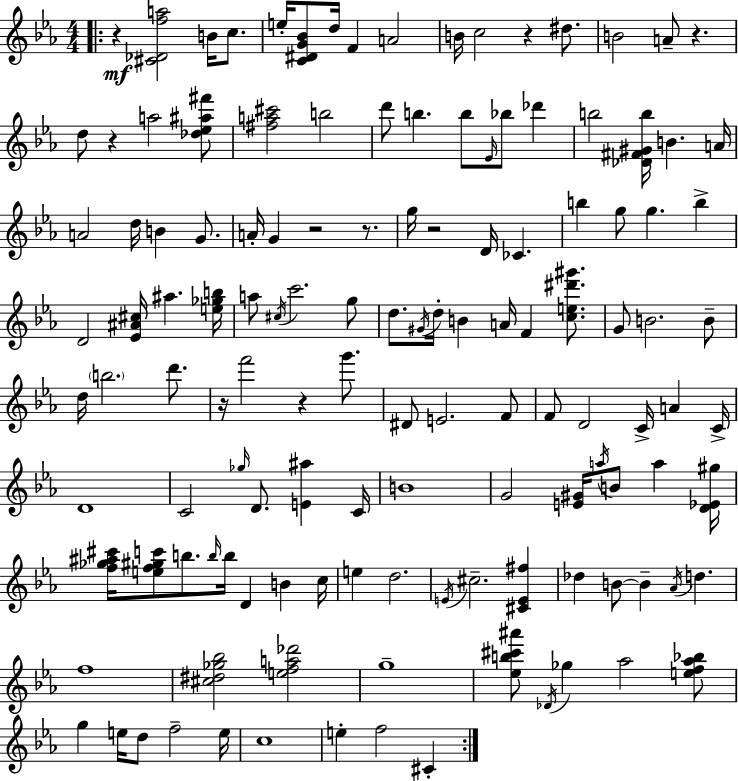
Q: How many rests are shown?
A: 9